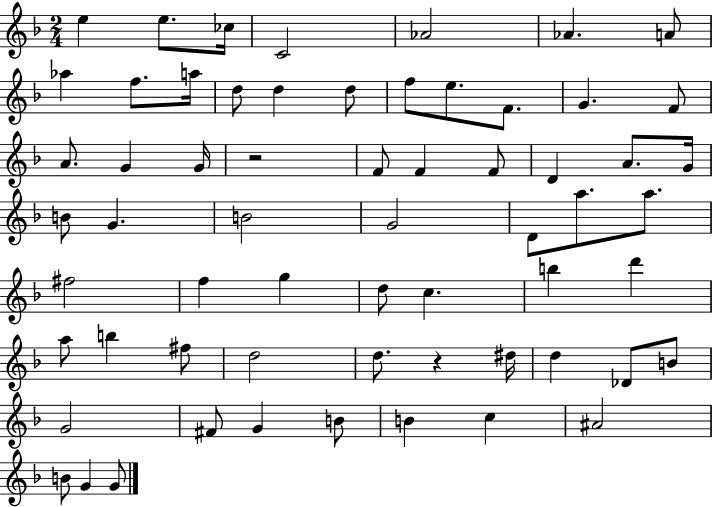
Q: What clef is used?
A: treble